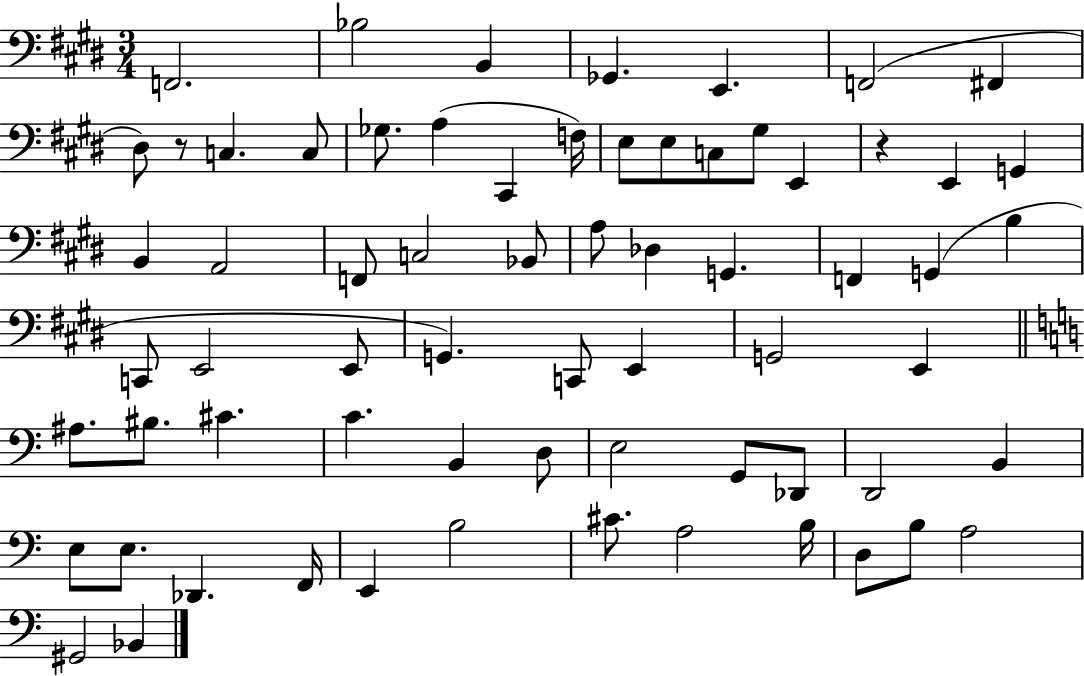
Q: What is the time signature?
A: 3/4